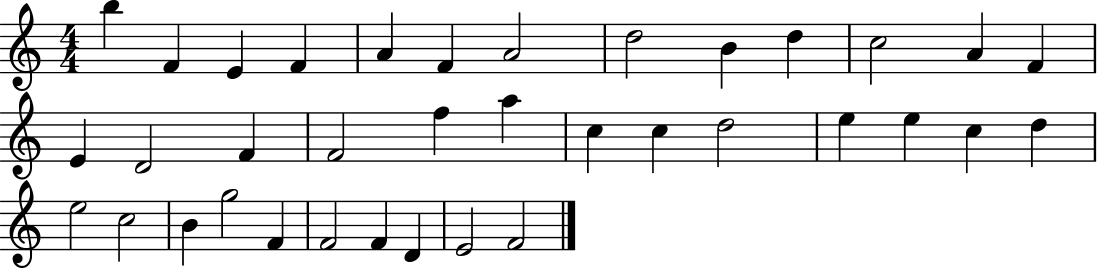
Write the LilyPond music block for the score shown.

{
  \clef treble
  \numericTimeSignature
  \time 4/4
  \key c \major
  b''4 f'4 e'4 f'4 | a'4 f'4 a'2 | d''2 b'4 d''4 | c''2 a'4 f'4 | \break e'4 d'2 f'4 | f'2 f''4 a''4 | c''4 c''4 d''2 | e''4 e''4 c''4 d''4 | \break e''2 c''2 | b'4 g''2 f'4 | f'2 f'4 d'4 | e'2 f'2 | \break \bar "|."
}